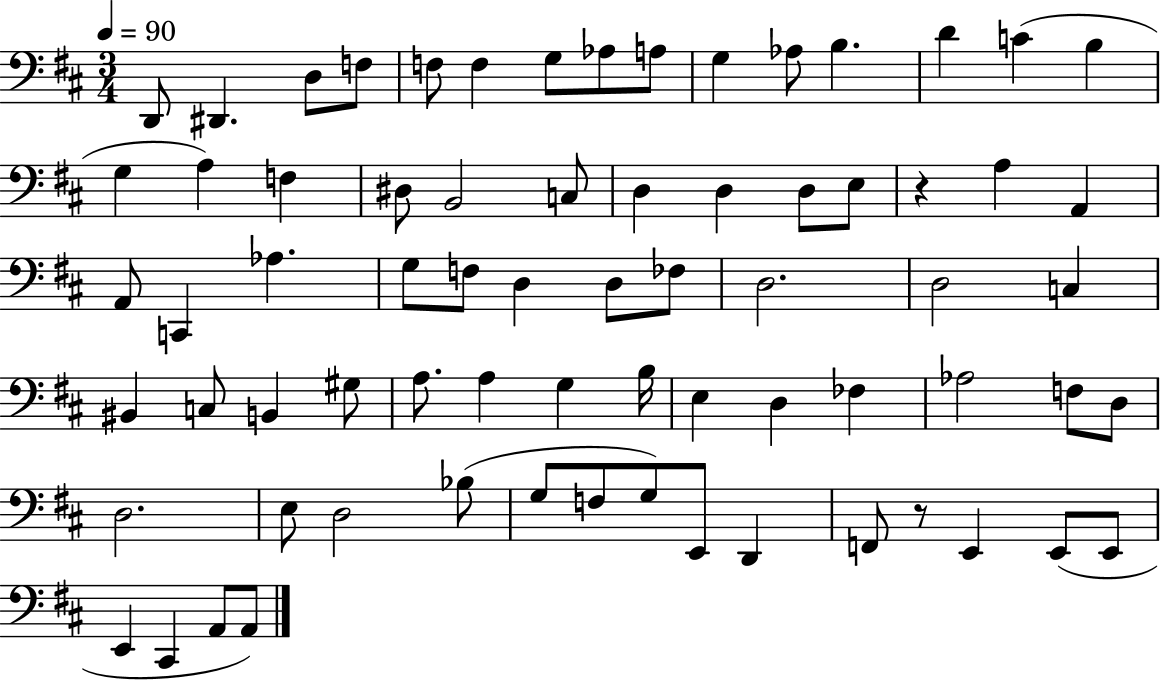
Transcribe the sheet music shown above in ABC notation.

X:1
T:
M:3/4
L:1/8
Q:1/4=90
K:D clef=bass
D,, ^D,,3 =D, =F, | =F, =F,2 G, _A, =A, | G,2 _A, B,3 | D2 (=C2 B,2 |
G,2 A,2) =F,2 | ^D, B,,4 =C, | D,2 D,2 D, E, | z2 A,2 A,,2 |
A,, =C,,2 _A,3 | G, =F, D,2 D, _F, | D,6 | D,4 =C,2 |
^B,,2 =C, =B,,2 ^G, | A,3/2 A,2 G,2 B,/2 | E,2 D,2 _F,2 | _A,4 =F, D, |
D,6 | E, D,4 (_B, | G, =F, G,) E,, D,,2 | =F,, z E,,2 (E,, E,, |
E,,2 C,,2 A,, A,,) |]